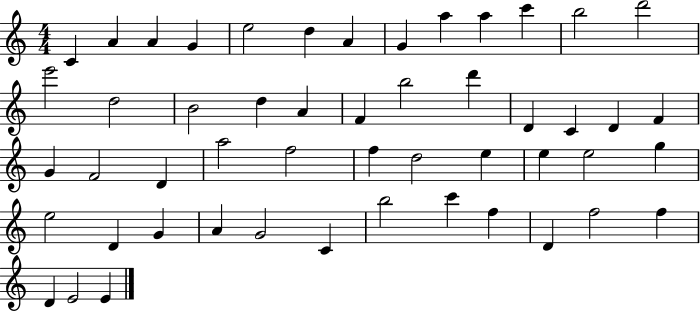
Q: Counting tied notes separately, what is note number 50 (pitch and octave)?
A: E4